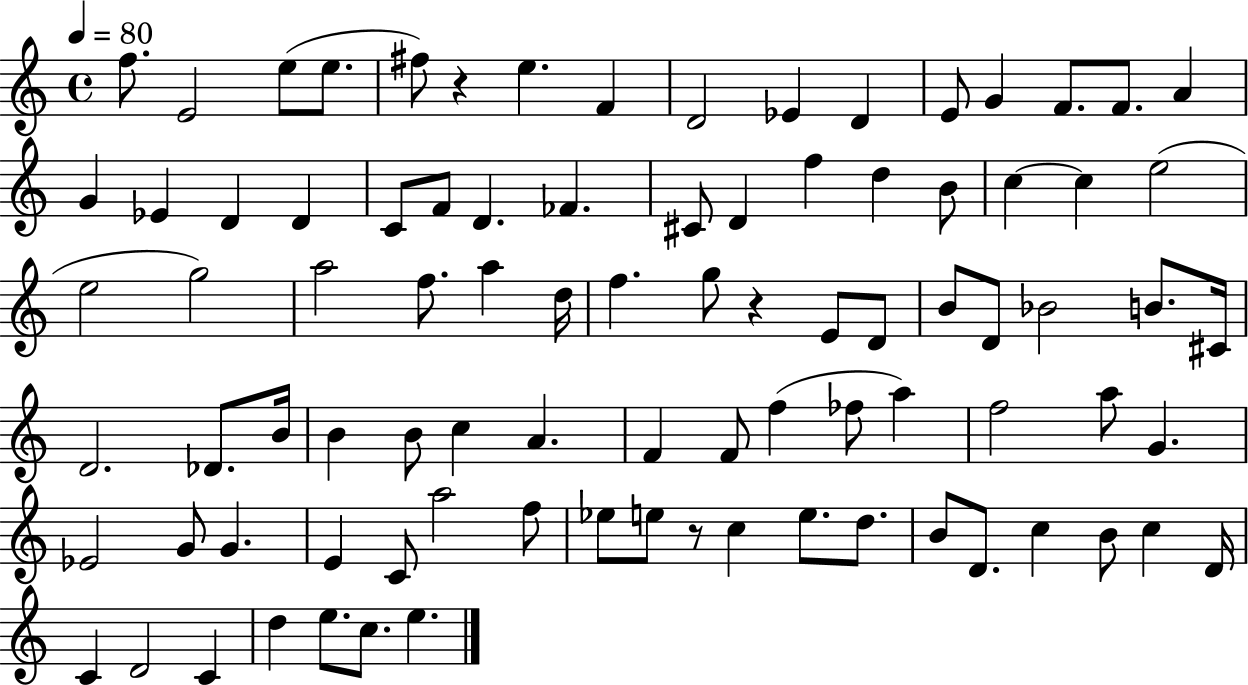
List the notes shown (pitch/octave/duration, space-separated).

F5/e. E4/h E5/e E5/e. F#5/e R/q E5/q. F4/q D4/h Eb4/q D4/q E4/e G4/q F4/e. F4/e. A4/q G4/q Eb4/q D4/q D4/q C4/e F4/e D4/q. Fb4/q. C#4/e D4/q F5/q D5/q B4/e C5/q C5/q E5/h E5/h G5/h A5/h F5/e. A5/q D5/s F5/q. G5/e R/q E4/e D4/e B4/e D4/e Bb4/h B4/e. C#4/s D4/h. Db4/e. B4/s B4/q B4/e C5/q A4/q. F4/q F4/e F5/q Fb5/e A5/q F5/h A5/e G4/q. Eb4/h G4/e G4/q. E4/q C4/e A5/h F5/e Eb5/e E5/e R/e C5/q E5/e. D5/e. B4/e D4/e. C5/q B4/e C5/q D4/s C4/q D4/h C4/q D5/q E5/e. C5/e. E5/q.